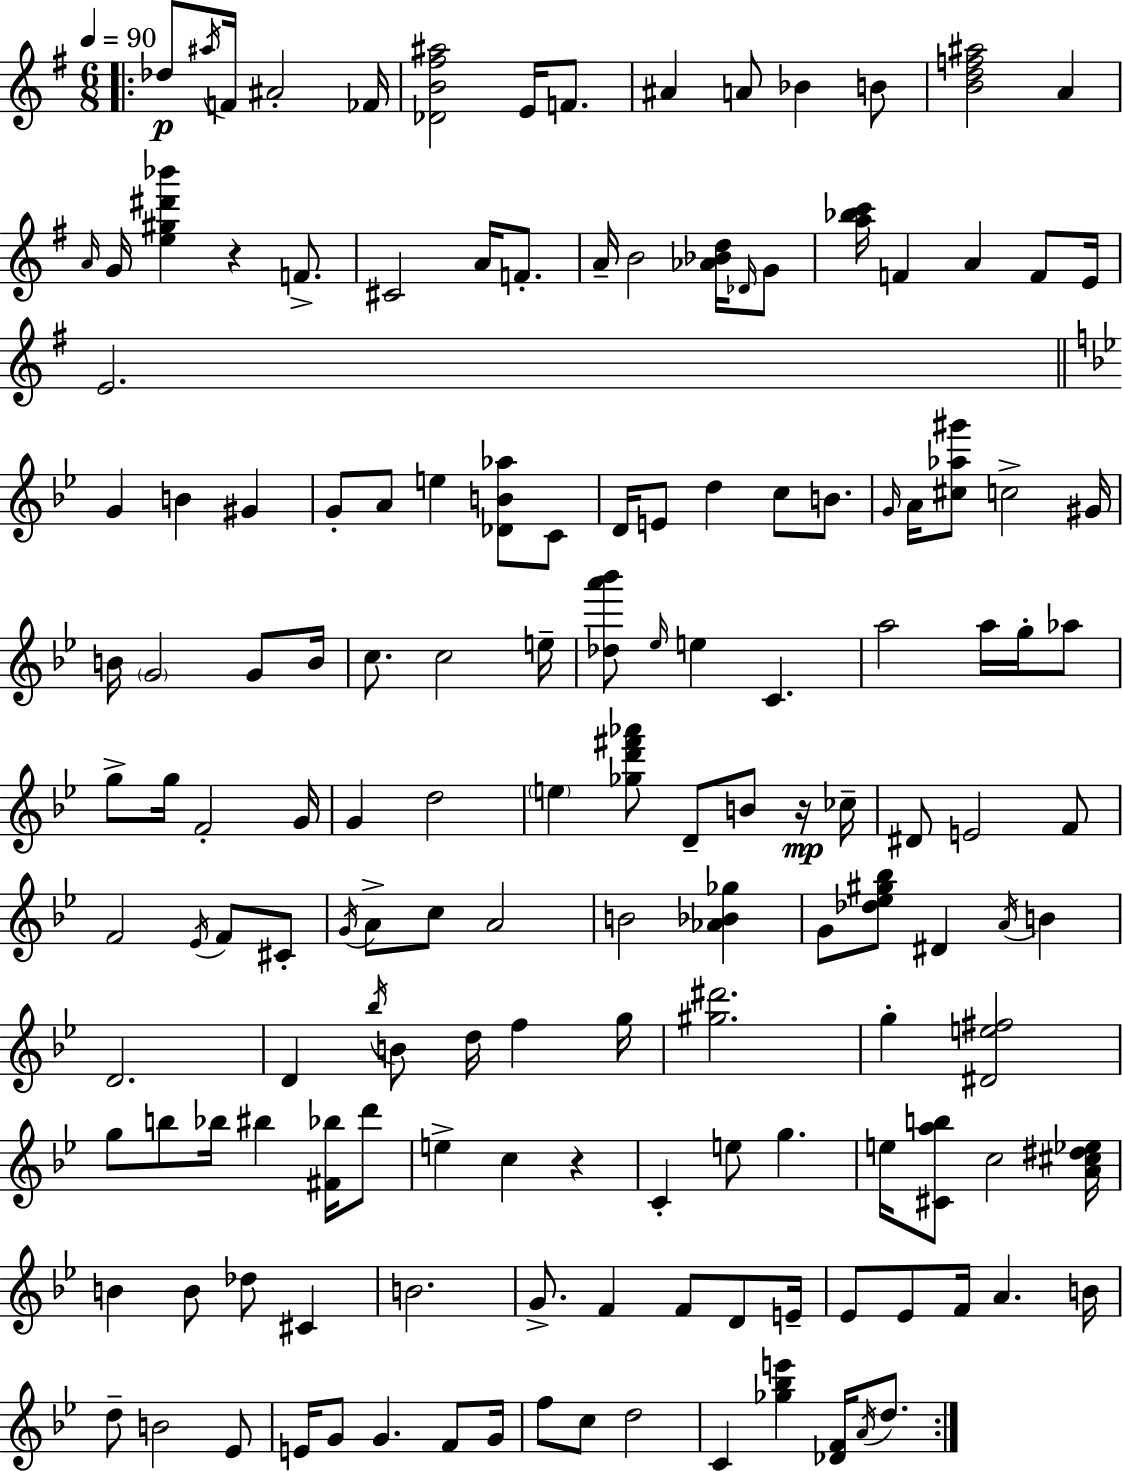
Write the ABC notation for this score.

X:1
T:
M:6/8
L:1/8
Q:1/4=90
K:Em
|: !p!_d {/^a/2} =F/2 .^A4 _F/2 | [_DBf^a]4 E/2 =F3/2 | ^A2 =A _B2 =B | [Bd=f^a]4 =A2 |
{A/2} G/2 [e^g^d'_b']2 z2 !accent!=F3/2 | ^C4 A/2 .=F3/2 | !tenuto!A/2 B4 [_A_Bd]/2 {_D/2} G | [a_bc']/2 =F2 A2 =F E/2 |
E6 ||
K:Bb
G2 =B2 ^G2 | .G A =e2 [_D=B_a] C | D/2 =E d2 c =B3/2 | {G/2} A/2 [^c_a^g'] !accent!=c4 ^G/2 |
=B/2 G4 G =B/2 | c3/2 c4 !tenuto!=e/2 | [_da'b'] {e/2} =e2 C3 | a4 a/2 .g/2 _a |
!accent!g g/2 .F4 G/2 | G2 d4 | =e2 [_gd'^f'_a'] !tenuto!D =B !mp!z/2 !tenuto!_c/2 | ^D =E4 F |
F4 {/E/2} F .^C | {/G/2} !accent!A c A4 | =B4 [_A_B_g]2 | G [_de^gb] ^D2 {/A/2} =B2 |
D6 | D2 {/b/2} =B d/2 f2 g/2 | [^g^d']6 | .g2 [^D=e^f]4 |
g =b _b/2 ^b2 [^F_b]/2 d' | !accent!=e2 c2 z2 | .C2 =e g3 | =e/2 [^Ca=b] =c4 [A^c^d_e]/2 |
=B2 =B _d ^C2 | =B6 | !accent!G3/2 F2 F D !tenuto!=E/2 | E E F/2 A3 =B/2 |
!tenuto!d =B4 E | =E/2 G G3 F G/2 | f c d4 | C2 [_gb=e']2 [_DF]/2 {/A/2} =d3/2 :|